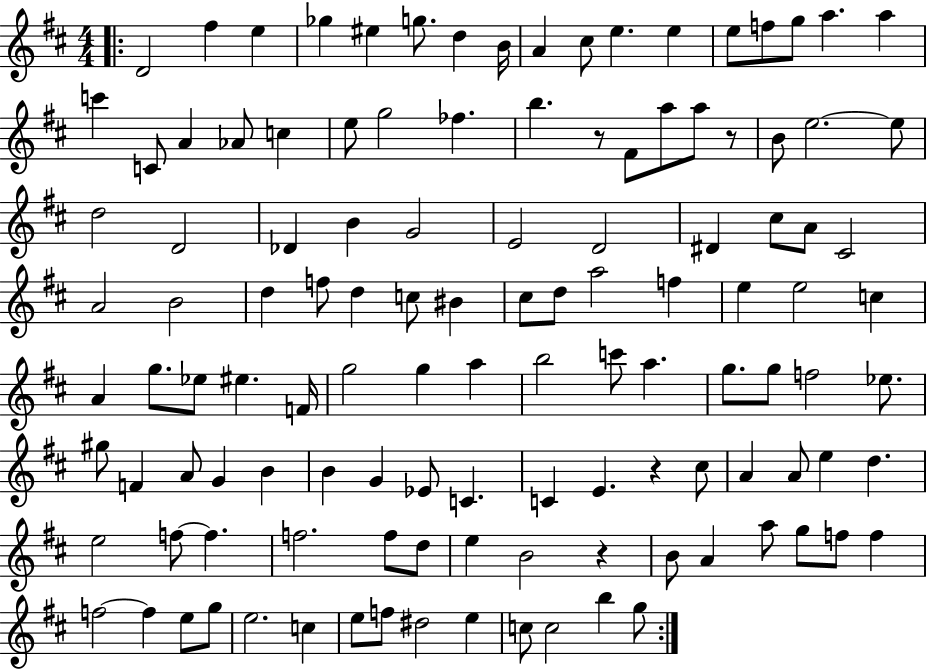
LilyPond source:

{
  \clef treble
  \numericTimeSignature
  \time 4/4
  \key d \major
  \repeat volta 2 { \bar ".|:" d'2 fis''4 e''4 | ges''4 eis''4 g''8. d''4 b'16 | a'4 cis''8 e''4. e''4 | e''8 f''8 g''8 a''4. a''4 | \break c'''4 c'8 a'4 aes'8 c''4 | e''8 g''2 fes''4. | b''4. r8 fis'8 a''8 a''8 r8 | b'8 e''2.~ e''8 | \break d''2 d'2 | des'4 b'4 g'2 | e'2 d'2 | dis'4 cis''8 a'8 cis'2 | \break a'2 b'2 | d''4 f''8 d''4 c''8 bis'4 | cis''8 d''8 a''2 f''4 | e''4 e''2 c''4 | \break a'4 g''8. ees''8 eis''4. f'16 | g''2 g''4 a''4 | b''2 c'''8 a''4. | g''8. g''8 f''2 ees''8. | \break gis''8 f'4 a'8 g'4 b'4 | b'4 g'4 ees'8 c'4. | c'4 e'4. r4 cis''8 | a'4 a'8 e''4 d''4. | \break e''2 f''8~ f''4. | f''2. f''8 d''8 | e''4 b'2 r4 | b'8 a'4 a''8 g''8 f''8 f''4 | \break f''2~ f''4 e''8 g''8 | e''2. c''4 | e''8 f''8 dis''2 e''4 | c''8 c''2 b''4 g''8 | \break }
}